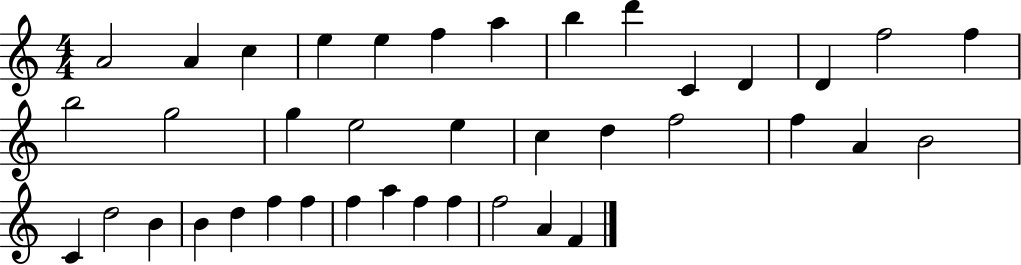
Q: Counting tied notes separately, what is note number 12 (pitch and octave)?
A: D4